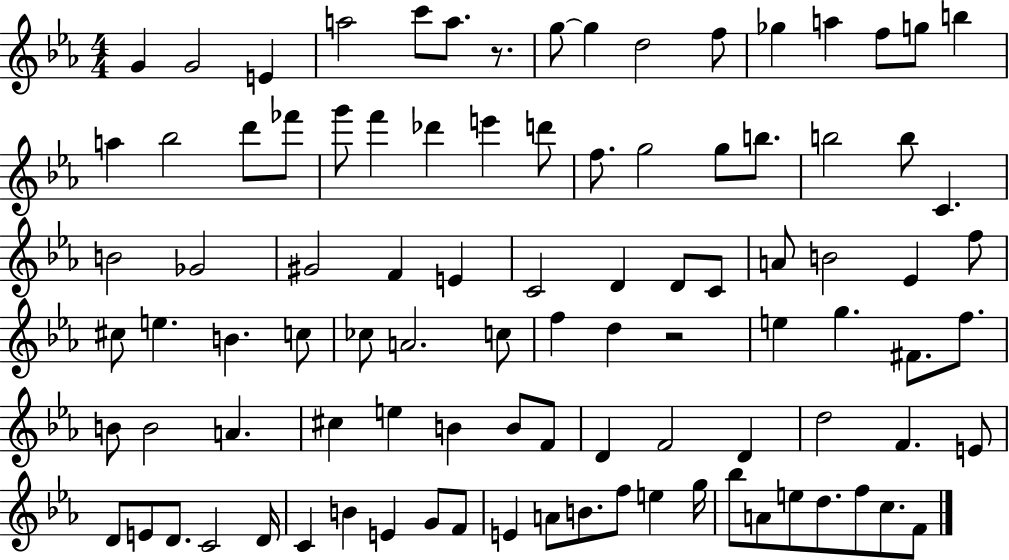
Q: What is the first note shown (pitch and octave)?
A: G4